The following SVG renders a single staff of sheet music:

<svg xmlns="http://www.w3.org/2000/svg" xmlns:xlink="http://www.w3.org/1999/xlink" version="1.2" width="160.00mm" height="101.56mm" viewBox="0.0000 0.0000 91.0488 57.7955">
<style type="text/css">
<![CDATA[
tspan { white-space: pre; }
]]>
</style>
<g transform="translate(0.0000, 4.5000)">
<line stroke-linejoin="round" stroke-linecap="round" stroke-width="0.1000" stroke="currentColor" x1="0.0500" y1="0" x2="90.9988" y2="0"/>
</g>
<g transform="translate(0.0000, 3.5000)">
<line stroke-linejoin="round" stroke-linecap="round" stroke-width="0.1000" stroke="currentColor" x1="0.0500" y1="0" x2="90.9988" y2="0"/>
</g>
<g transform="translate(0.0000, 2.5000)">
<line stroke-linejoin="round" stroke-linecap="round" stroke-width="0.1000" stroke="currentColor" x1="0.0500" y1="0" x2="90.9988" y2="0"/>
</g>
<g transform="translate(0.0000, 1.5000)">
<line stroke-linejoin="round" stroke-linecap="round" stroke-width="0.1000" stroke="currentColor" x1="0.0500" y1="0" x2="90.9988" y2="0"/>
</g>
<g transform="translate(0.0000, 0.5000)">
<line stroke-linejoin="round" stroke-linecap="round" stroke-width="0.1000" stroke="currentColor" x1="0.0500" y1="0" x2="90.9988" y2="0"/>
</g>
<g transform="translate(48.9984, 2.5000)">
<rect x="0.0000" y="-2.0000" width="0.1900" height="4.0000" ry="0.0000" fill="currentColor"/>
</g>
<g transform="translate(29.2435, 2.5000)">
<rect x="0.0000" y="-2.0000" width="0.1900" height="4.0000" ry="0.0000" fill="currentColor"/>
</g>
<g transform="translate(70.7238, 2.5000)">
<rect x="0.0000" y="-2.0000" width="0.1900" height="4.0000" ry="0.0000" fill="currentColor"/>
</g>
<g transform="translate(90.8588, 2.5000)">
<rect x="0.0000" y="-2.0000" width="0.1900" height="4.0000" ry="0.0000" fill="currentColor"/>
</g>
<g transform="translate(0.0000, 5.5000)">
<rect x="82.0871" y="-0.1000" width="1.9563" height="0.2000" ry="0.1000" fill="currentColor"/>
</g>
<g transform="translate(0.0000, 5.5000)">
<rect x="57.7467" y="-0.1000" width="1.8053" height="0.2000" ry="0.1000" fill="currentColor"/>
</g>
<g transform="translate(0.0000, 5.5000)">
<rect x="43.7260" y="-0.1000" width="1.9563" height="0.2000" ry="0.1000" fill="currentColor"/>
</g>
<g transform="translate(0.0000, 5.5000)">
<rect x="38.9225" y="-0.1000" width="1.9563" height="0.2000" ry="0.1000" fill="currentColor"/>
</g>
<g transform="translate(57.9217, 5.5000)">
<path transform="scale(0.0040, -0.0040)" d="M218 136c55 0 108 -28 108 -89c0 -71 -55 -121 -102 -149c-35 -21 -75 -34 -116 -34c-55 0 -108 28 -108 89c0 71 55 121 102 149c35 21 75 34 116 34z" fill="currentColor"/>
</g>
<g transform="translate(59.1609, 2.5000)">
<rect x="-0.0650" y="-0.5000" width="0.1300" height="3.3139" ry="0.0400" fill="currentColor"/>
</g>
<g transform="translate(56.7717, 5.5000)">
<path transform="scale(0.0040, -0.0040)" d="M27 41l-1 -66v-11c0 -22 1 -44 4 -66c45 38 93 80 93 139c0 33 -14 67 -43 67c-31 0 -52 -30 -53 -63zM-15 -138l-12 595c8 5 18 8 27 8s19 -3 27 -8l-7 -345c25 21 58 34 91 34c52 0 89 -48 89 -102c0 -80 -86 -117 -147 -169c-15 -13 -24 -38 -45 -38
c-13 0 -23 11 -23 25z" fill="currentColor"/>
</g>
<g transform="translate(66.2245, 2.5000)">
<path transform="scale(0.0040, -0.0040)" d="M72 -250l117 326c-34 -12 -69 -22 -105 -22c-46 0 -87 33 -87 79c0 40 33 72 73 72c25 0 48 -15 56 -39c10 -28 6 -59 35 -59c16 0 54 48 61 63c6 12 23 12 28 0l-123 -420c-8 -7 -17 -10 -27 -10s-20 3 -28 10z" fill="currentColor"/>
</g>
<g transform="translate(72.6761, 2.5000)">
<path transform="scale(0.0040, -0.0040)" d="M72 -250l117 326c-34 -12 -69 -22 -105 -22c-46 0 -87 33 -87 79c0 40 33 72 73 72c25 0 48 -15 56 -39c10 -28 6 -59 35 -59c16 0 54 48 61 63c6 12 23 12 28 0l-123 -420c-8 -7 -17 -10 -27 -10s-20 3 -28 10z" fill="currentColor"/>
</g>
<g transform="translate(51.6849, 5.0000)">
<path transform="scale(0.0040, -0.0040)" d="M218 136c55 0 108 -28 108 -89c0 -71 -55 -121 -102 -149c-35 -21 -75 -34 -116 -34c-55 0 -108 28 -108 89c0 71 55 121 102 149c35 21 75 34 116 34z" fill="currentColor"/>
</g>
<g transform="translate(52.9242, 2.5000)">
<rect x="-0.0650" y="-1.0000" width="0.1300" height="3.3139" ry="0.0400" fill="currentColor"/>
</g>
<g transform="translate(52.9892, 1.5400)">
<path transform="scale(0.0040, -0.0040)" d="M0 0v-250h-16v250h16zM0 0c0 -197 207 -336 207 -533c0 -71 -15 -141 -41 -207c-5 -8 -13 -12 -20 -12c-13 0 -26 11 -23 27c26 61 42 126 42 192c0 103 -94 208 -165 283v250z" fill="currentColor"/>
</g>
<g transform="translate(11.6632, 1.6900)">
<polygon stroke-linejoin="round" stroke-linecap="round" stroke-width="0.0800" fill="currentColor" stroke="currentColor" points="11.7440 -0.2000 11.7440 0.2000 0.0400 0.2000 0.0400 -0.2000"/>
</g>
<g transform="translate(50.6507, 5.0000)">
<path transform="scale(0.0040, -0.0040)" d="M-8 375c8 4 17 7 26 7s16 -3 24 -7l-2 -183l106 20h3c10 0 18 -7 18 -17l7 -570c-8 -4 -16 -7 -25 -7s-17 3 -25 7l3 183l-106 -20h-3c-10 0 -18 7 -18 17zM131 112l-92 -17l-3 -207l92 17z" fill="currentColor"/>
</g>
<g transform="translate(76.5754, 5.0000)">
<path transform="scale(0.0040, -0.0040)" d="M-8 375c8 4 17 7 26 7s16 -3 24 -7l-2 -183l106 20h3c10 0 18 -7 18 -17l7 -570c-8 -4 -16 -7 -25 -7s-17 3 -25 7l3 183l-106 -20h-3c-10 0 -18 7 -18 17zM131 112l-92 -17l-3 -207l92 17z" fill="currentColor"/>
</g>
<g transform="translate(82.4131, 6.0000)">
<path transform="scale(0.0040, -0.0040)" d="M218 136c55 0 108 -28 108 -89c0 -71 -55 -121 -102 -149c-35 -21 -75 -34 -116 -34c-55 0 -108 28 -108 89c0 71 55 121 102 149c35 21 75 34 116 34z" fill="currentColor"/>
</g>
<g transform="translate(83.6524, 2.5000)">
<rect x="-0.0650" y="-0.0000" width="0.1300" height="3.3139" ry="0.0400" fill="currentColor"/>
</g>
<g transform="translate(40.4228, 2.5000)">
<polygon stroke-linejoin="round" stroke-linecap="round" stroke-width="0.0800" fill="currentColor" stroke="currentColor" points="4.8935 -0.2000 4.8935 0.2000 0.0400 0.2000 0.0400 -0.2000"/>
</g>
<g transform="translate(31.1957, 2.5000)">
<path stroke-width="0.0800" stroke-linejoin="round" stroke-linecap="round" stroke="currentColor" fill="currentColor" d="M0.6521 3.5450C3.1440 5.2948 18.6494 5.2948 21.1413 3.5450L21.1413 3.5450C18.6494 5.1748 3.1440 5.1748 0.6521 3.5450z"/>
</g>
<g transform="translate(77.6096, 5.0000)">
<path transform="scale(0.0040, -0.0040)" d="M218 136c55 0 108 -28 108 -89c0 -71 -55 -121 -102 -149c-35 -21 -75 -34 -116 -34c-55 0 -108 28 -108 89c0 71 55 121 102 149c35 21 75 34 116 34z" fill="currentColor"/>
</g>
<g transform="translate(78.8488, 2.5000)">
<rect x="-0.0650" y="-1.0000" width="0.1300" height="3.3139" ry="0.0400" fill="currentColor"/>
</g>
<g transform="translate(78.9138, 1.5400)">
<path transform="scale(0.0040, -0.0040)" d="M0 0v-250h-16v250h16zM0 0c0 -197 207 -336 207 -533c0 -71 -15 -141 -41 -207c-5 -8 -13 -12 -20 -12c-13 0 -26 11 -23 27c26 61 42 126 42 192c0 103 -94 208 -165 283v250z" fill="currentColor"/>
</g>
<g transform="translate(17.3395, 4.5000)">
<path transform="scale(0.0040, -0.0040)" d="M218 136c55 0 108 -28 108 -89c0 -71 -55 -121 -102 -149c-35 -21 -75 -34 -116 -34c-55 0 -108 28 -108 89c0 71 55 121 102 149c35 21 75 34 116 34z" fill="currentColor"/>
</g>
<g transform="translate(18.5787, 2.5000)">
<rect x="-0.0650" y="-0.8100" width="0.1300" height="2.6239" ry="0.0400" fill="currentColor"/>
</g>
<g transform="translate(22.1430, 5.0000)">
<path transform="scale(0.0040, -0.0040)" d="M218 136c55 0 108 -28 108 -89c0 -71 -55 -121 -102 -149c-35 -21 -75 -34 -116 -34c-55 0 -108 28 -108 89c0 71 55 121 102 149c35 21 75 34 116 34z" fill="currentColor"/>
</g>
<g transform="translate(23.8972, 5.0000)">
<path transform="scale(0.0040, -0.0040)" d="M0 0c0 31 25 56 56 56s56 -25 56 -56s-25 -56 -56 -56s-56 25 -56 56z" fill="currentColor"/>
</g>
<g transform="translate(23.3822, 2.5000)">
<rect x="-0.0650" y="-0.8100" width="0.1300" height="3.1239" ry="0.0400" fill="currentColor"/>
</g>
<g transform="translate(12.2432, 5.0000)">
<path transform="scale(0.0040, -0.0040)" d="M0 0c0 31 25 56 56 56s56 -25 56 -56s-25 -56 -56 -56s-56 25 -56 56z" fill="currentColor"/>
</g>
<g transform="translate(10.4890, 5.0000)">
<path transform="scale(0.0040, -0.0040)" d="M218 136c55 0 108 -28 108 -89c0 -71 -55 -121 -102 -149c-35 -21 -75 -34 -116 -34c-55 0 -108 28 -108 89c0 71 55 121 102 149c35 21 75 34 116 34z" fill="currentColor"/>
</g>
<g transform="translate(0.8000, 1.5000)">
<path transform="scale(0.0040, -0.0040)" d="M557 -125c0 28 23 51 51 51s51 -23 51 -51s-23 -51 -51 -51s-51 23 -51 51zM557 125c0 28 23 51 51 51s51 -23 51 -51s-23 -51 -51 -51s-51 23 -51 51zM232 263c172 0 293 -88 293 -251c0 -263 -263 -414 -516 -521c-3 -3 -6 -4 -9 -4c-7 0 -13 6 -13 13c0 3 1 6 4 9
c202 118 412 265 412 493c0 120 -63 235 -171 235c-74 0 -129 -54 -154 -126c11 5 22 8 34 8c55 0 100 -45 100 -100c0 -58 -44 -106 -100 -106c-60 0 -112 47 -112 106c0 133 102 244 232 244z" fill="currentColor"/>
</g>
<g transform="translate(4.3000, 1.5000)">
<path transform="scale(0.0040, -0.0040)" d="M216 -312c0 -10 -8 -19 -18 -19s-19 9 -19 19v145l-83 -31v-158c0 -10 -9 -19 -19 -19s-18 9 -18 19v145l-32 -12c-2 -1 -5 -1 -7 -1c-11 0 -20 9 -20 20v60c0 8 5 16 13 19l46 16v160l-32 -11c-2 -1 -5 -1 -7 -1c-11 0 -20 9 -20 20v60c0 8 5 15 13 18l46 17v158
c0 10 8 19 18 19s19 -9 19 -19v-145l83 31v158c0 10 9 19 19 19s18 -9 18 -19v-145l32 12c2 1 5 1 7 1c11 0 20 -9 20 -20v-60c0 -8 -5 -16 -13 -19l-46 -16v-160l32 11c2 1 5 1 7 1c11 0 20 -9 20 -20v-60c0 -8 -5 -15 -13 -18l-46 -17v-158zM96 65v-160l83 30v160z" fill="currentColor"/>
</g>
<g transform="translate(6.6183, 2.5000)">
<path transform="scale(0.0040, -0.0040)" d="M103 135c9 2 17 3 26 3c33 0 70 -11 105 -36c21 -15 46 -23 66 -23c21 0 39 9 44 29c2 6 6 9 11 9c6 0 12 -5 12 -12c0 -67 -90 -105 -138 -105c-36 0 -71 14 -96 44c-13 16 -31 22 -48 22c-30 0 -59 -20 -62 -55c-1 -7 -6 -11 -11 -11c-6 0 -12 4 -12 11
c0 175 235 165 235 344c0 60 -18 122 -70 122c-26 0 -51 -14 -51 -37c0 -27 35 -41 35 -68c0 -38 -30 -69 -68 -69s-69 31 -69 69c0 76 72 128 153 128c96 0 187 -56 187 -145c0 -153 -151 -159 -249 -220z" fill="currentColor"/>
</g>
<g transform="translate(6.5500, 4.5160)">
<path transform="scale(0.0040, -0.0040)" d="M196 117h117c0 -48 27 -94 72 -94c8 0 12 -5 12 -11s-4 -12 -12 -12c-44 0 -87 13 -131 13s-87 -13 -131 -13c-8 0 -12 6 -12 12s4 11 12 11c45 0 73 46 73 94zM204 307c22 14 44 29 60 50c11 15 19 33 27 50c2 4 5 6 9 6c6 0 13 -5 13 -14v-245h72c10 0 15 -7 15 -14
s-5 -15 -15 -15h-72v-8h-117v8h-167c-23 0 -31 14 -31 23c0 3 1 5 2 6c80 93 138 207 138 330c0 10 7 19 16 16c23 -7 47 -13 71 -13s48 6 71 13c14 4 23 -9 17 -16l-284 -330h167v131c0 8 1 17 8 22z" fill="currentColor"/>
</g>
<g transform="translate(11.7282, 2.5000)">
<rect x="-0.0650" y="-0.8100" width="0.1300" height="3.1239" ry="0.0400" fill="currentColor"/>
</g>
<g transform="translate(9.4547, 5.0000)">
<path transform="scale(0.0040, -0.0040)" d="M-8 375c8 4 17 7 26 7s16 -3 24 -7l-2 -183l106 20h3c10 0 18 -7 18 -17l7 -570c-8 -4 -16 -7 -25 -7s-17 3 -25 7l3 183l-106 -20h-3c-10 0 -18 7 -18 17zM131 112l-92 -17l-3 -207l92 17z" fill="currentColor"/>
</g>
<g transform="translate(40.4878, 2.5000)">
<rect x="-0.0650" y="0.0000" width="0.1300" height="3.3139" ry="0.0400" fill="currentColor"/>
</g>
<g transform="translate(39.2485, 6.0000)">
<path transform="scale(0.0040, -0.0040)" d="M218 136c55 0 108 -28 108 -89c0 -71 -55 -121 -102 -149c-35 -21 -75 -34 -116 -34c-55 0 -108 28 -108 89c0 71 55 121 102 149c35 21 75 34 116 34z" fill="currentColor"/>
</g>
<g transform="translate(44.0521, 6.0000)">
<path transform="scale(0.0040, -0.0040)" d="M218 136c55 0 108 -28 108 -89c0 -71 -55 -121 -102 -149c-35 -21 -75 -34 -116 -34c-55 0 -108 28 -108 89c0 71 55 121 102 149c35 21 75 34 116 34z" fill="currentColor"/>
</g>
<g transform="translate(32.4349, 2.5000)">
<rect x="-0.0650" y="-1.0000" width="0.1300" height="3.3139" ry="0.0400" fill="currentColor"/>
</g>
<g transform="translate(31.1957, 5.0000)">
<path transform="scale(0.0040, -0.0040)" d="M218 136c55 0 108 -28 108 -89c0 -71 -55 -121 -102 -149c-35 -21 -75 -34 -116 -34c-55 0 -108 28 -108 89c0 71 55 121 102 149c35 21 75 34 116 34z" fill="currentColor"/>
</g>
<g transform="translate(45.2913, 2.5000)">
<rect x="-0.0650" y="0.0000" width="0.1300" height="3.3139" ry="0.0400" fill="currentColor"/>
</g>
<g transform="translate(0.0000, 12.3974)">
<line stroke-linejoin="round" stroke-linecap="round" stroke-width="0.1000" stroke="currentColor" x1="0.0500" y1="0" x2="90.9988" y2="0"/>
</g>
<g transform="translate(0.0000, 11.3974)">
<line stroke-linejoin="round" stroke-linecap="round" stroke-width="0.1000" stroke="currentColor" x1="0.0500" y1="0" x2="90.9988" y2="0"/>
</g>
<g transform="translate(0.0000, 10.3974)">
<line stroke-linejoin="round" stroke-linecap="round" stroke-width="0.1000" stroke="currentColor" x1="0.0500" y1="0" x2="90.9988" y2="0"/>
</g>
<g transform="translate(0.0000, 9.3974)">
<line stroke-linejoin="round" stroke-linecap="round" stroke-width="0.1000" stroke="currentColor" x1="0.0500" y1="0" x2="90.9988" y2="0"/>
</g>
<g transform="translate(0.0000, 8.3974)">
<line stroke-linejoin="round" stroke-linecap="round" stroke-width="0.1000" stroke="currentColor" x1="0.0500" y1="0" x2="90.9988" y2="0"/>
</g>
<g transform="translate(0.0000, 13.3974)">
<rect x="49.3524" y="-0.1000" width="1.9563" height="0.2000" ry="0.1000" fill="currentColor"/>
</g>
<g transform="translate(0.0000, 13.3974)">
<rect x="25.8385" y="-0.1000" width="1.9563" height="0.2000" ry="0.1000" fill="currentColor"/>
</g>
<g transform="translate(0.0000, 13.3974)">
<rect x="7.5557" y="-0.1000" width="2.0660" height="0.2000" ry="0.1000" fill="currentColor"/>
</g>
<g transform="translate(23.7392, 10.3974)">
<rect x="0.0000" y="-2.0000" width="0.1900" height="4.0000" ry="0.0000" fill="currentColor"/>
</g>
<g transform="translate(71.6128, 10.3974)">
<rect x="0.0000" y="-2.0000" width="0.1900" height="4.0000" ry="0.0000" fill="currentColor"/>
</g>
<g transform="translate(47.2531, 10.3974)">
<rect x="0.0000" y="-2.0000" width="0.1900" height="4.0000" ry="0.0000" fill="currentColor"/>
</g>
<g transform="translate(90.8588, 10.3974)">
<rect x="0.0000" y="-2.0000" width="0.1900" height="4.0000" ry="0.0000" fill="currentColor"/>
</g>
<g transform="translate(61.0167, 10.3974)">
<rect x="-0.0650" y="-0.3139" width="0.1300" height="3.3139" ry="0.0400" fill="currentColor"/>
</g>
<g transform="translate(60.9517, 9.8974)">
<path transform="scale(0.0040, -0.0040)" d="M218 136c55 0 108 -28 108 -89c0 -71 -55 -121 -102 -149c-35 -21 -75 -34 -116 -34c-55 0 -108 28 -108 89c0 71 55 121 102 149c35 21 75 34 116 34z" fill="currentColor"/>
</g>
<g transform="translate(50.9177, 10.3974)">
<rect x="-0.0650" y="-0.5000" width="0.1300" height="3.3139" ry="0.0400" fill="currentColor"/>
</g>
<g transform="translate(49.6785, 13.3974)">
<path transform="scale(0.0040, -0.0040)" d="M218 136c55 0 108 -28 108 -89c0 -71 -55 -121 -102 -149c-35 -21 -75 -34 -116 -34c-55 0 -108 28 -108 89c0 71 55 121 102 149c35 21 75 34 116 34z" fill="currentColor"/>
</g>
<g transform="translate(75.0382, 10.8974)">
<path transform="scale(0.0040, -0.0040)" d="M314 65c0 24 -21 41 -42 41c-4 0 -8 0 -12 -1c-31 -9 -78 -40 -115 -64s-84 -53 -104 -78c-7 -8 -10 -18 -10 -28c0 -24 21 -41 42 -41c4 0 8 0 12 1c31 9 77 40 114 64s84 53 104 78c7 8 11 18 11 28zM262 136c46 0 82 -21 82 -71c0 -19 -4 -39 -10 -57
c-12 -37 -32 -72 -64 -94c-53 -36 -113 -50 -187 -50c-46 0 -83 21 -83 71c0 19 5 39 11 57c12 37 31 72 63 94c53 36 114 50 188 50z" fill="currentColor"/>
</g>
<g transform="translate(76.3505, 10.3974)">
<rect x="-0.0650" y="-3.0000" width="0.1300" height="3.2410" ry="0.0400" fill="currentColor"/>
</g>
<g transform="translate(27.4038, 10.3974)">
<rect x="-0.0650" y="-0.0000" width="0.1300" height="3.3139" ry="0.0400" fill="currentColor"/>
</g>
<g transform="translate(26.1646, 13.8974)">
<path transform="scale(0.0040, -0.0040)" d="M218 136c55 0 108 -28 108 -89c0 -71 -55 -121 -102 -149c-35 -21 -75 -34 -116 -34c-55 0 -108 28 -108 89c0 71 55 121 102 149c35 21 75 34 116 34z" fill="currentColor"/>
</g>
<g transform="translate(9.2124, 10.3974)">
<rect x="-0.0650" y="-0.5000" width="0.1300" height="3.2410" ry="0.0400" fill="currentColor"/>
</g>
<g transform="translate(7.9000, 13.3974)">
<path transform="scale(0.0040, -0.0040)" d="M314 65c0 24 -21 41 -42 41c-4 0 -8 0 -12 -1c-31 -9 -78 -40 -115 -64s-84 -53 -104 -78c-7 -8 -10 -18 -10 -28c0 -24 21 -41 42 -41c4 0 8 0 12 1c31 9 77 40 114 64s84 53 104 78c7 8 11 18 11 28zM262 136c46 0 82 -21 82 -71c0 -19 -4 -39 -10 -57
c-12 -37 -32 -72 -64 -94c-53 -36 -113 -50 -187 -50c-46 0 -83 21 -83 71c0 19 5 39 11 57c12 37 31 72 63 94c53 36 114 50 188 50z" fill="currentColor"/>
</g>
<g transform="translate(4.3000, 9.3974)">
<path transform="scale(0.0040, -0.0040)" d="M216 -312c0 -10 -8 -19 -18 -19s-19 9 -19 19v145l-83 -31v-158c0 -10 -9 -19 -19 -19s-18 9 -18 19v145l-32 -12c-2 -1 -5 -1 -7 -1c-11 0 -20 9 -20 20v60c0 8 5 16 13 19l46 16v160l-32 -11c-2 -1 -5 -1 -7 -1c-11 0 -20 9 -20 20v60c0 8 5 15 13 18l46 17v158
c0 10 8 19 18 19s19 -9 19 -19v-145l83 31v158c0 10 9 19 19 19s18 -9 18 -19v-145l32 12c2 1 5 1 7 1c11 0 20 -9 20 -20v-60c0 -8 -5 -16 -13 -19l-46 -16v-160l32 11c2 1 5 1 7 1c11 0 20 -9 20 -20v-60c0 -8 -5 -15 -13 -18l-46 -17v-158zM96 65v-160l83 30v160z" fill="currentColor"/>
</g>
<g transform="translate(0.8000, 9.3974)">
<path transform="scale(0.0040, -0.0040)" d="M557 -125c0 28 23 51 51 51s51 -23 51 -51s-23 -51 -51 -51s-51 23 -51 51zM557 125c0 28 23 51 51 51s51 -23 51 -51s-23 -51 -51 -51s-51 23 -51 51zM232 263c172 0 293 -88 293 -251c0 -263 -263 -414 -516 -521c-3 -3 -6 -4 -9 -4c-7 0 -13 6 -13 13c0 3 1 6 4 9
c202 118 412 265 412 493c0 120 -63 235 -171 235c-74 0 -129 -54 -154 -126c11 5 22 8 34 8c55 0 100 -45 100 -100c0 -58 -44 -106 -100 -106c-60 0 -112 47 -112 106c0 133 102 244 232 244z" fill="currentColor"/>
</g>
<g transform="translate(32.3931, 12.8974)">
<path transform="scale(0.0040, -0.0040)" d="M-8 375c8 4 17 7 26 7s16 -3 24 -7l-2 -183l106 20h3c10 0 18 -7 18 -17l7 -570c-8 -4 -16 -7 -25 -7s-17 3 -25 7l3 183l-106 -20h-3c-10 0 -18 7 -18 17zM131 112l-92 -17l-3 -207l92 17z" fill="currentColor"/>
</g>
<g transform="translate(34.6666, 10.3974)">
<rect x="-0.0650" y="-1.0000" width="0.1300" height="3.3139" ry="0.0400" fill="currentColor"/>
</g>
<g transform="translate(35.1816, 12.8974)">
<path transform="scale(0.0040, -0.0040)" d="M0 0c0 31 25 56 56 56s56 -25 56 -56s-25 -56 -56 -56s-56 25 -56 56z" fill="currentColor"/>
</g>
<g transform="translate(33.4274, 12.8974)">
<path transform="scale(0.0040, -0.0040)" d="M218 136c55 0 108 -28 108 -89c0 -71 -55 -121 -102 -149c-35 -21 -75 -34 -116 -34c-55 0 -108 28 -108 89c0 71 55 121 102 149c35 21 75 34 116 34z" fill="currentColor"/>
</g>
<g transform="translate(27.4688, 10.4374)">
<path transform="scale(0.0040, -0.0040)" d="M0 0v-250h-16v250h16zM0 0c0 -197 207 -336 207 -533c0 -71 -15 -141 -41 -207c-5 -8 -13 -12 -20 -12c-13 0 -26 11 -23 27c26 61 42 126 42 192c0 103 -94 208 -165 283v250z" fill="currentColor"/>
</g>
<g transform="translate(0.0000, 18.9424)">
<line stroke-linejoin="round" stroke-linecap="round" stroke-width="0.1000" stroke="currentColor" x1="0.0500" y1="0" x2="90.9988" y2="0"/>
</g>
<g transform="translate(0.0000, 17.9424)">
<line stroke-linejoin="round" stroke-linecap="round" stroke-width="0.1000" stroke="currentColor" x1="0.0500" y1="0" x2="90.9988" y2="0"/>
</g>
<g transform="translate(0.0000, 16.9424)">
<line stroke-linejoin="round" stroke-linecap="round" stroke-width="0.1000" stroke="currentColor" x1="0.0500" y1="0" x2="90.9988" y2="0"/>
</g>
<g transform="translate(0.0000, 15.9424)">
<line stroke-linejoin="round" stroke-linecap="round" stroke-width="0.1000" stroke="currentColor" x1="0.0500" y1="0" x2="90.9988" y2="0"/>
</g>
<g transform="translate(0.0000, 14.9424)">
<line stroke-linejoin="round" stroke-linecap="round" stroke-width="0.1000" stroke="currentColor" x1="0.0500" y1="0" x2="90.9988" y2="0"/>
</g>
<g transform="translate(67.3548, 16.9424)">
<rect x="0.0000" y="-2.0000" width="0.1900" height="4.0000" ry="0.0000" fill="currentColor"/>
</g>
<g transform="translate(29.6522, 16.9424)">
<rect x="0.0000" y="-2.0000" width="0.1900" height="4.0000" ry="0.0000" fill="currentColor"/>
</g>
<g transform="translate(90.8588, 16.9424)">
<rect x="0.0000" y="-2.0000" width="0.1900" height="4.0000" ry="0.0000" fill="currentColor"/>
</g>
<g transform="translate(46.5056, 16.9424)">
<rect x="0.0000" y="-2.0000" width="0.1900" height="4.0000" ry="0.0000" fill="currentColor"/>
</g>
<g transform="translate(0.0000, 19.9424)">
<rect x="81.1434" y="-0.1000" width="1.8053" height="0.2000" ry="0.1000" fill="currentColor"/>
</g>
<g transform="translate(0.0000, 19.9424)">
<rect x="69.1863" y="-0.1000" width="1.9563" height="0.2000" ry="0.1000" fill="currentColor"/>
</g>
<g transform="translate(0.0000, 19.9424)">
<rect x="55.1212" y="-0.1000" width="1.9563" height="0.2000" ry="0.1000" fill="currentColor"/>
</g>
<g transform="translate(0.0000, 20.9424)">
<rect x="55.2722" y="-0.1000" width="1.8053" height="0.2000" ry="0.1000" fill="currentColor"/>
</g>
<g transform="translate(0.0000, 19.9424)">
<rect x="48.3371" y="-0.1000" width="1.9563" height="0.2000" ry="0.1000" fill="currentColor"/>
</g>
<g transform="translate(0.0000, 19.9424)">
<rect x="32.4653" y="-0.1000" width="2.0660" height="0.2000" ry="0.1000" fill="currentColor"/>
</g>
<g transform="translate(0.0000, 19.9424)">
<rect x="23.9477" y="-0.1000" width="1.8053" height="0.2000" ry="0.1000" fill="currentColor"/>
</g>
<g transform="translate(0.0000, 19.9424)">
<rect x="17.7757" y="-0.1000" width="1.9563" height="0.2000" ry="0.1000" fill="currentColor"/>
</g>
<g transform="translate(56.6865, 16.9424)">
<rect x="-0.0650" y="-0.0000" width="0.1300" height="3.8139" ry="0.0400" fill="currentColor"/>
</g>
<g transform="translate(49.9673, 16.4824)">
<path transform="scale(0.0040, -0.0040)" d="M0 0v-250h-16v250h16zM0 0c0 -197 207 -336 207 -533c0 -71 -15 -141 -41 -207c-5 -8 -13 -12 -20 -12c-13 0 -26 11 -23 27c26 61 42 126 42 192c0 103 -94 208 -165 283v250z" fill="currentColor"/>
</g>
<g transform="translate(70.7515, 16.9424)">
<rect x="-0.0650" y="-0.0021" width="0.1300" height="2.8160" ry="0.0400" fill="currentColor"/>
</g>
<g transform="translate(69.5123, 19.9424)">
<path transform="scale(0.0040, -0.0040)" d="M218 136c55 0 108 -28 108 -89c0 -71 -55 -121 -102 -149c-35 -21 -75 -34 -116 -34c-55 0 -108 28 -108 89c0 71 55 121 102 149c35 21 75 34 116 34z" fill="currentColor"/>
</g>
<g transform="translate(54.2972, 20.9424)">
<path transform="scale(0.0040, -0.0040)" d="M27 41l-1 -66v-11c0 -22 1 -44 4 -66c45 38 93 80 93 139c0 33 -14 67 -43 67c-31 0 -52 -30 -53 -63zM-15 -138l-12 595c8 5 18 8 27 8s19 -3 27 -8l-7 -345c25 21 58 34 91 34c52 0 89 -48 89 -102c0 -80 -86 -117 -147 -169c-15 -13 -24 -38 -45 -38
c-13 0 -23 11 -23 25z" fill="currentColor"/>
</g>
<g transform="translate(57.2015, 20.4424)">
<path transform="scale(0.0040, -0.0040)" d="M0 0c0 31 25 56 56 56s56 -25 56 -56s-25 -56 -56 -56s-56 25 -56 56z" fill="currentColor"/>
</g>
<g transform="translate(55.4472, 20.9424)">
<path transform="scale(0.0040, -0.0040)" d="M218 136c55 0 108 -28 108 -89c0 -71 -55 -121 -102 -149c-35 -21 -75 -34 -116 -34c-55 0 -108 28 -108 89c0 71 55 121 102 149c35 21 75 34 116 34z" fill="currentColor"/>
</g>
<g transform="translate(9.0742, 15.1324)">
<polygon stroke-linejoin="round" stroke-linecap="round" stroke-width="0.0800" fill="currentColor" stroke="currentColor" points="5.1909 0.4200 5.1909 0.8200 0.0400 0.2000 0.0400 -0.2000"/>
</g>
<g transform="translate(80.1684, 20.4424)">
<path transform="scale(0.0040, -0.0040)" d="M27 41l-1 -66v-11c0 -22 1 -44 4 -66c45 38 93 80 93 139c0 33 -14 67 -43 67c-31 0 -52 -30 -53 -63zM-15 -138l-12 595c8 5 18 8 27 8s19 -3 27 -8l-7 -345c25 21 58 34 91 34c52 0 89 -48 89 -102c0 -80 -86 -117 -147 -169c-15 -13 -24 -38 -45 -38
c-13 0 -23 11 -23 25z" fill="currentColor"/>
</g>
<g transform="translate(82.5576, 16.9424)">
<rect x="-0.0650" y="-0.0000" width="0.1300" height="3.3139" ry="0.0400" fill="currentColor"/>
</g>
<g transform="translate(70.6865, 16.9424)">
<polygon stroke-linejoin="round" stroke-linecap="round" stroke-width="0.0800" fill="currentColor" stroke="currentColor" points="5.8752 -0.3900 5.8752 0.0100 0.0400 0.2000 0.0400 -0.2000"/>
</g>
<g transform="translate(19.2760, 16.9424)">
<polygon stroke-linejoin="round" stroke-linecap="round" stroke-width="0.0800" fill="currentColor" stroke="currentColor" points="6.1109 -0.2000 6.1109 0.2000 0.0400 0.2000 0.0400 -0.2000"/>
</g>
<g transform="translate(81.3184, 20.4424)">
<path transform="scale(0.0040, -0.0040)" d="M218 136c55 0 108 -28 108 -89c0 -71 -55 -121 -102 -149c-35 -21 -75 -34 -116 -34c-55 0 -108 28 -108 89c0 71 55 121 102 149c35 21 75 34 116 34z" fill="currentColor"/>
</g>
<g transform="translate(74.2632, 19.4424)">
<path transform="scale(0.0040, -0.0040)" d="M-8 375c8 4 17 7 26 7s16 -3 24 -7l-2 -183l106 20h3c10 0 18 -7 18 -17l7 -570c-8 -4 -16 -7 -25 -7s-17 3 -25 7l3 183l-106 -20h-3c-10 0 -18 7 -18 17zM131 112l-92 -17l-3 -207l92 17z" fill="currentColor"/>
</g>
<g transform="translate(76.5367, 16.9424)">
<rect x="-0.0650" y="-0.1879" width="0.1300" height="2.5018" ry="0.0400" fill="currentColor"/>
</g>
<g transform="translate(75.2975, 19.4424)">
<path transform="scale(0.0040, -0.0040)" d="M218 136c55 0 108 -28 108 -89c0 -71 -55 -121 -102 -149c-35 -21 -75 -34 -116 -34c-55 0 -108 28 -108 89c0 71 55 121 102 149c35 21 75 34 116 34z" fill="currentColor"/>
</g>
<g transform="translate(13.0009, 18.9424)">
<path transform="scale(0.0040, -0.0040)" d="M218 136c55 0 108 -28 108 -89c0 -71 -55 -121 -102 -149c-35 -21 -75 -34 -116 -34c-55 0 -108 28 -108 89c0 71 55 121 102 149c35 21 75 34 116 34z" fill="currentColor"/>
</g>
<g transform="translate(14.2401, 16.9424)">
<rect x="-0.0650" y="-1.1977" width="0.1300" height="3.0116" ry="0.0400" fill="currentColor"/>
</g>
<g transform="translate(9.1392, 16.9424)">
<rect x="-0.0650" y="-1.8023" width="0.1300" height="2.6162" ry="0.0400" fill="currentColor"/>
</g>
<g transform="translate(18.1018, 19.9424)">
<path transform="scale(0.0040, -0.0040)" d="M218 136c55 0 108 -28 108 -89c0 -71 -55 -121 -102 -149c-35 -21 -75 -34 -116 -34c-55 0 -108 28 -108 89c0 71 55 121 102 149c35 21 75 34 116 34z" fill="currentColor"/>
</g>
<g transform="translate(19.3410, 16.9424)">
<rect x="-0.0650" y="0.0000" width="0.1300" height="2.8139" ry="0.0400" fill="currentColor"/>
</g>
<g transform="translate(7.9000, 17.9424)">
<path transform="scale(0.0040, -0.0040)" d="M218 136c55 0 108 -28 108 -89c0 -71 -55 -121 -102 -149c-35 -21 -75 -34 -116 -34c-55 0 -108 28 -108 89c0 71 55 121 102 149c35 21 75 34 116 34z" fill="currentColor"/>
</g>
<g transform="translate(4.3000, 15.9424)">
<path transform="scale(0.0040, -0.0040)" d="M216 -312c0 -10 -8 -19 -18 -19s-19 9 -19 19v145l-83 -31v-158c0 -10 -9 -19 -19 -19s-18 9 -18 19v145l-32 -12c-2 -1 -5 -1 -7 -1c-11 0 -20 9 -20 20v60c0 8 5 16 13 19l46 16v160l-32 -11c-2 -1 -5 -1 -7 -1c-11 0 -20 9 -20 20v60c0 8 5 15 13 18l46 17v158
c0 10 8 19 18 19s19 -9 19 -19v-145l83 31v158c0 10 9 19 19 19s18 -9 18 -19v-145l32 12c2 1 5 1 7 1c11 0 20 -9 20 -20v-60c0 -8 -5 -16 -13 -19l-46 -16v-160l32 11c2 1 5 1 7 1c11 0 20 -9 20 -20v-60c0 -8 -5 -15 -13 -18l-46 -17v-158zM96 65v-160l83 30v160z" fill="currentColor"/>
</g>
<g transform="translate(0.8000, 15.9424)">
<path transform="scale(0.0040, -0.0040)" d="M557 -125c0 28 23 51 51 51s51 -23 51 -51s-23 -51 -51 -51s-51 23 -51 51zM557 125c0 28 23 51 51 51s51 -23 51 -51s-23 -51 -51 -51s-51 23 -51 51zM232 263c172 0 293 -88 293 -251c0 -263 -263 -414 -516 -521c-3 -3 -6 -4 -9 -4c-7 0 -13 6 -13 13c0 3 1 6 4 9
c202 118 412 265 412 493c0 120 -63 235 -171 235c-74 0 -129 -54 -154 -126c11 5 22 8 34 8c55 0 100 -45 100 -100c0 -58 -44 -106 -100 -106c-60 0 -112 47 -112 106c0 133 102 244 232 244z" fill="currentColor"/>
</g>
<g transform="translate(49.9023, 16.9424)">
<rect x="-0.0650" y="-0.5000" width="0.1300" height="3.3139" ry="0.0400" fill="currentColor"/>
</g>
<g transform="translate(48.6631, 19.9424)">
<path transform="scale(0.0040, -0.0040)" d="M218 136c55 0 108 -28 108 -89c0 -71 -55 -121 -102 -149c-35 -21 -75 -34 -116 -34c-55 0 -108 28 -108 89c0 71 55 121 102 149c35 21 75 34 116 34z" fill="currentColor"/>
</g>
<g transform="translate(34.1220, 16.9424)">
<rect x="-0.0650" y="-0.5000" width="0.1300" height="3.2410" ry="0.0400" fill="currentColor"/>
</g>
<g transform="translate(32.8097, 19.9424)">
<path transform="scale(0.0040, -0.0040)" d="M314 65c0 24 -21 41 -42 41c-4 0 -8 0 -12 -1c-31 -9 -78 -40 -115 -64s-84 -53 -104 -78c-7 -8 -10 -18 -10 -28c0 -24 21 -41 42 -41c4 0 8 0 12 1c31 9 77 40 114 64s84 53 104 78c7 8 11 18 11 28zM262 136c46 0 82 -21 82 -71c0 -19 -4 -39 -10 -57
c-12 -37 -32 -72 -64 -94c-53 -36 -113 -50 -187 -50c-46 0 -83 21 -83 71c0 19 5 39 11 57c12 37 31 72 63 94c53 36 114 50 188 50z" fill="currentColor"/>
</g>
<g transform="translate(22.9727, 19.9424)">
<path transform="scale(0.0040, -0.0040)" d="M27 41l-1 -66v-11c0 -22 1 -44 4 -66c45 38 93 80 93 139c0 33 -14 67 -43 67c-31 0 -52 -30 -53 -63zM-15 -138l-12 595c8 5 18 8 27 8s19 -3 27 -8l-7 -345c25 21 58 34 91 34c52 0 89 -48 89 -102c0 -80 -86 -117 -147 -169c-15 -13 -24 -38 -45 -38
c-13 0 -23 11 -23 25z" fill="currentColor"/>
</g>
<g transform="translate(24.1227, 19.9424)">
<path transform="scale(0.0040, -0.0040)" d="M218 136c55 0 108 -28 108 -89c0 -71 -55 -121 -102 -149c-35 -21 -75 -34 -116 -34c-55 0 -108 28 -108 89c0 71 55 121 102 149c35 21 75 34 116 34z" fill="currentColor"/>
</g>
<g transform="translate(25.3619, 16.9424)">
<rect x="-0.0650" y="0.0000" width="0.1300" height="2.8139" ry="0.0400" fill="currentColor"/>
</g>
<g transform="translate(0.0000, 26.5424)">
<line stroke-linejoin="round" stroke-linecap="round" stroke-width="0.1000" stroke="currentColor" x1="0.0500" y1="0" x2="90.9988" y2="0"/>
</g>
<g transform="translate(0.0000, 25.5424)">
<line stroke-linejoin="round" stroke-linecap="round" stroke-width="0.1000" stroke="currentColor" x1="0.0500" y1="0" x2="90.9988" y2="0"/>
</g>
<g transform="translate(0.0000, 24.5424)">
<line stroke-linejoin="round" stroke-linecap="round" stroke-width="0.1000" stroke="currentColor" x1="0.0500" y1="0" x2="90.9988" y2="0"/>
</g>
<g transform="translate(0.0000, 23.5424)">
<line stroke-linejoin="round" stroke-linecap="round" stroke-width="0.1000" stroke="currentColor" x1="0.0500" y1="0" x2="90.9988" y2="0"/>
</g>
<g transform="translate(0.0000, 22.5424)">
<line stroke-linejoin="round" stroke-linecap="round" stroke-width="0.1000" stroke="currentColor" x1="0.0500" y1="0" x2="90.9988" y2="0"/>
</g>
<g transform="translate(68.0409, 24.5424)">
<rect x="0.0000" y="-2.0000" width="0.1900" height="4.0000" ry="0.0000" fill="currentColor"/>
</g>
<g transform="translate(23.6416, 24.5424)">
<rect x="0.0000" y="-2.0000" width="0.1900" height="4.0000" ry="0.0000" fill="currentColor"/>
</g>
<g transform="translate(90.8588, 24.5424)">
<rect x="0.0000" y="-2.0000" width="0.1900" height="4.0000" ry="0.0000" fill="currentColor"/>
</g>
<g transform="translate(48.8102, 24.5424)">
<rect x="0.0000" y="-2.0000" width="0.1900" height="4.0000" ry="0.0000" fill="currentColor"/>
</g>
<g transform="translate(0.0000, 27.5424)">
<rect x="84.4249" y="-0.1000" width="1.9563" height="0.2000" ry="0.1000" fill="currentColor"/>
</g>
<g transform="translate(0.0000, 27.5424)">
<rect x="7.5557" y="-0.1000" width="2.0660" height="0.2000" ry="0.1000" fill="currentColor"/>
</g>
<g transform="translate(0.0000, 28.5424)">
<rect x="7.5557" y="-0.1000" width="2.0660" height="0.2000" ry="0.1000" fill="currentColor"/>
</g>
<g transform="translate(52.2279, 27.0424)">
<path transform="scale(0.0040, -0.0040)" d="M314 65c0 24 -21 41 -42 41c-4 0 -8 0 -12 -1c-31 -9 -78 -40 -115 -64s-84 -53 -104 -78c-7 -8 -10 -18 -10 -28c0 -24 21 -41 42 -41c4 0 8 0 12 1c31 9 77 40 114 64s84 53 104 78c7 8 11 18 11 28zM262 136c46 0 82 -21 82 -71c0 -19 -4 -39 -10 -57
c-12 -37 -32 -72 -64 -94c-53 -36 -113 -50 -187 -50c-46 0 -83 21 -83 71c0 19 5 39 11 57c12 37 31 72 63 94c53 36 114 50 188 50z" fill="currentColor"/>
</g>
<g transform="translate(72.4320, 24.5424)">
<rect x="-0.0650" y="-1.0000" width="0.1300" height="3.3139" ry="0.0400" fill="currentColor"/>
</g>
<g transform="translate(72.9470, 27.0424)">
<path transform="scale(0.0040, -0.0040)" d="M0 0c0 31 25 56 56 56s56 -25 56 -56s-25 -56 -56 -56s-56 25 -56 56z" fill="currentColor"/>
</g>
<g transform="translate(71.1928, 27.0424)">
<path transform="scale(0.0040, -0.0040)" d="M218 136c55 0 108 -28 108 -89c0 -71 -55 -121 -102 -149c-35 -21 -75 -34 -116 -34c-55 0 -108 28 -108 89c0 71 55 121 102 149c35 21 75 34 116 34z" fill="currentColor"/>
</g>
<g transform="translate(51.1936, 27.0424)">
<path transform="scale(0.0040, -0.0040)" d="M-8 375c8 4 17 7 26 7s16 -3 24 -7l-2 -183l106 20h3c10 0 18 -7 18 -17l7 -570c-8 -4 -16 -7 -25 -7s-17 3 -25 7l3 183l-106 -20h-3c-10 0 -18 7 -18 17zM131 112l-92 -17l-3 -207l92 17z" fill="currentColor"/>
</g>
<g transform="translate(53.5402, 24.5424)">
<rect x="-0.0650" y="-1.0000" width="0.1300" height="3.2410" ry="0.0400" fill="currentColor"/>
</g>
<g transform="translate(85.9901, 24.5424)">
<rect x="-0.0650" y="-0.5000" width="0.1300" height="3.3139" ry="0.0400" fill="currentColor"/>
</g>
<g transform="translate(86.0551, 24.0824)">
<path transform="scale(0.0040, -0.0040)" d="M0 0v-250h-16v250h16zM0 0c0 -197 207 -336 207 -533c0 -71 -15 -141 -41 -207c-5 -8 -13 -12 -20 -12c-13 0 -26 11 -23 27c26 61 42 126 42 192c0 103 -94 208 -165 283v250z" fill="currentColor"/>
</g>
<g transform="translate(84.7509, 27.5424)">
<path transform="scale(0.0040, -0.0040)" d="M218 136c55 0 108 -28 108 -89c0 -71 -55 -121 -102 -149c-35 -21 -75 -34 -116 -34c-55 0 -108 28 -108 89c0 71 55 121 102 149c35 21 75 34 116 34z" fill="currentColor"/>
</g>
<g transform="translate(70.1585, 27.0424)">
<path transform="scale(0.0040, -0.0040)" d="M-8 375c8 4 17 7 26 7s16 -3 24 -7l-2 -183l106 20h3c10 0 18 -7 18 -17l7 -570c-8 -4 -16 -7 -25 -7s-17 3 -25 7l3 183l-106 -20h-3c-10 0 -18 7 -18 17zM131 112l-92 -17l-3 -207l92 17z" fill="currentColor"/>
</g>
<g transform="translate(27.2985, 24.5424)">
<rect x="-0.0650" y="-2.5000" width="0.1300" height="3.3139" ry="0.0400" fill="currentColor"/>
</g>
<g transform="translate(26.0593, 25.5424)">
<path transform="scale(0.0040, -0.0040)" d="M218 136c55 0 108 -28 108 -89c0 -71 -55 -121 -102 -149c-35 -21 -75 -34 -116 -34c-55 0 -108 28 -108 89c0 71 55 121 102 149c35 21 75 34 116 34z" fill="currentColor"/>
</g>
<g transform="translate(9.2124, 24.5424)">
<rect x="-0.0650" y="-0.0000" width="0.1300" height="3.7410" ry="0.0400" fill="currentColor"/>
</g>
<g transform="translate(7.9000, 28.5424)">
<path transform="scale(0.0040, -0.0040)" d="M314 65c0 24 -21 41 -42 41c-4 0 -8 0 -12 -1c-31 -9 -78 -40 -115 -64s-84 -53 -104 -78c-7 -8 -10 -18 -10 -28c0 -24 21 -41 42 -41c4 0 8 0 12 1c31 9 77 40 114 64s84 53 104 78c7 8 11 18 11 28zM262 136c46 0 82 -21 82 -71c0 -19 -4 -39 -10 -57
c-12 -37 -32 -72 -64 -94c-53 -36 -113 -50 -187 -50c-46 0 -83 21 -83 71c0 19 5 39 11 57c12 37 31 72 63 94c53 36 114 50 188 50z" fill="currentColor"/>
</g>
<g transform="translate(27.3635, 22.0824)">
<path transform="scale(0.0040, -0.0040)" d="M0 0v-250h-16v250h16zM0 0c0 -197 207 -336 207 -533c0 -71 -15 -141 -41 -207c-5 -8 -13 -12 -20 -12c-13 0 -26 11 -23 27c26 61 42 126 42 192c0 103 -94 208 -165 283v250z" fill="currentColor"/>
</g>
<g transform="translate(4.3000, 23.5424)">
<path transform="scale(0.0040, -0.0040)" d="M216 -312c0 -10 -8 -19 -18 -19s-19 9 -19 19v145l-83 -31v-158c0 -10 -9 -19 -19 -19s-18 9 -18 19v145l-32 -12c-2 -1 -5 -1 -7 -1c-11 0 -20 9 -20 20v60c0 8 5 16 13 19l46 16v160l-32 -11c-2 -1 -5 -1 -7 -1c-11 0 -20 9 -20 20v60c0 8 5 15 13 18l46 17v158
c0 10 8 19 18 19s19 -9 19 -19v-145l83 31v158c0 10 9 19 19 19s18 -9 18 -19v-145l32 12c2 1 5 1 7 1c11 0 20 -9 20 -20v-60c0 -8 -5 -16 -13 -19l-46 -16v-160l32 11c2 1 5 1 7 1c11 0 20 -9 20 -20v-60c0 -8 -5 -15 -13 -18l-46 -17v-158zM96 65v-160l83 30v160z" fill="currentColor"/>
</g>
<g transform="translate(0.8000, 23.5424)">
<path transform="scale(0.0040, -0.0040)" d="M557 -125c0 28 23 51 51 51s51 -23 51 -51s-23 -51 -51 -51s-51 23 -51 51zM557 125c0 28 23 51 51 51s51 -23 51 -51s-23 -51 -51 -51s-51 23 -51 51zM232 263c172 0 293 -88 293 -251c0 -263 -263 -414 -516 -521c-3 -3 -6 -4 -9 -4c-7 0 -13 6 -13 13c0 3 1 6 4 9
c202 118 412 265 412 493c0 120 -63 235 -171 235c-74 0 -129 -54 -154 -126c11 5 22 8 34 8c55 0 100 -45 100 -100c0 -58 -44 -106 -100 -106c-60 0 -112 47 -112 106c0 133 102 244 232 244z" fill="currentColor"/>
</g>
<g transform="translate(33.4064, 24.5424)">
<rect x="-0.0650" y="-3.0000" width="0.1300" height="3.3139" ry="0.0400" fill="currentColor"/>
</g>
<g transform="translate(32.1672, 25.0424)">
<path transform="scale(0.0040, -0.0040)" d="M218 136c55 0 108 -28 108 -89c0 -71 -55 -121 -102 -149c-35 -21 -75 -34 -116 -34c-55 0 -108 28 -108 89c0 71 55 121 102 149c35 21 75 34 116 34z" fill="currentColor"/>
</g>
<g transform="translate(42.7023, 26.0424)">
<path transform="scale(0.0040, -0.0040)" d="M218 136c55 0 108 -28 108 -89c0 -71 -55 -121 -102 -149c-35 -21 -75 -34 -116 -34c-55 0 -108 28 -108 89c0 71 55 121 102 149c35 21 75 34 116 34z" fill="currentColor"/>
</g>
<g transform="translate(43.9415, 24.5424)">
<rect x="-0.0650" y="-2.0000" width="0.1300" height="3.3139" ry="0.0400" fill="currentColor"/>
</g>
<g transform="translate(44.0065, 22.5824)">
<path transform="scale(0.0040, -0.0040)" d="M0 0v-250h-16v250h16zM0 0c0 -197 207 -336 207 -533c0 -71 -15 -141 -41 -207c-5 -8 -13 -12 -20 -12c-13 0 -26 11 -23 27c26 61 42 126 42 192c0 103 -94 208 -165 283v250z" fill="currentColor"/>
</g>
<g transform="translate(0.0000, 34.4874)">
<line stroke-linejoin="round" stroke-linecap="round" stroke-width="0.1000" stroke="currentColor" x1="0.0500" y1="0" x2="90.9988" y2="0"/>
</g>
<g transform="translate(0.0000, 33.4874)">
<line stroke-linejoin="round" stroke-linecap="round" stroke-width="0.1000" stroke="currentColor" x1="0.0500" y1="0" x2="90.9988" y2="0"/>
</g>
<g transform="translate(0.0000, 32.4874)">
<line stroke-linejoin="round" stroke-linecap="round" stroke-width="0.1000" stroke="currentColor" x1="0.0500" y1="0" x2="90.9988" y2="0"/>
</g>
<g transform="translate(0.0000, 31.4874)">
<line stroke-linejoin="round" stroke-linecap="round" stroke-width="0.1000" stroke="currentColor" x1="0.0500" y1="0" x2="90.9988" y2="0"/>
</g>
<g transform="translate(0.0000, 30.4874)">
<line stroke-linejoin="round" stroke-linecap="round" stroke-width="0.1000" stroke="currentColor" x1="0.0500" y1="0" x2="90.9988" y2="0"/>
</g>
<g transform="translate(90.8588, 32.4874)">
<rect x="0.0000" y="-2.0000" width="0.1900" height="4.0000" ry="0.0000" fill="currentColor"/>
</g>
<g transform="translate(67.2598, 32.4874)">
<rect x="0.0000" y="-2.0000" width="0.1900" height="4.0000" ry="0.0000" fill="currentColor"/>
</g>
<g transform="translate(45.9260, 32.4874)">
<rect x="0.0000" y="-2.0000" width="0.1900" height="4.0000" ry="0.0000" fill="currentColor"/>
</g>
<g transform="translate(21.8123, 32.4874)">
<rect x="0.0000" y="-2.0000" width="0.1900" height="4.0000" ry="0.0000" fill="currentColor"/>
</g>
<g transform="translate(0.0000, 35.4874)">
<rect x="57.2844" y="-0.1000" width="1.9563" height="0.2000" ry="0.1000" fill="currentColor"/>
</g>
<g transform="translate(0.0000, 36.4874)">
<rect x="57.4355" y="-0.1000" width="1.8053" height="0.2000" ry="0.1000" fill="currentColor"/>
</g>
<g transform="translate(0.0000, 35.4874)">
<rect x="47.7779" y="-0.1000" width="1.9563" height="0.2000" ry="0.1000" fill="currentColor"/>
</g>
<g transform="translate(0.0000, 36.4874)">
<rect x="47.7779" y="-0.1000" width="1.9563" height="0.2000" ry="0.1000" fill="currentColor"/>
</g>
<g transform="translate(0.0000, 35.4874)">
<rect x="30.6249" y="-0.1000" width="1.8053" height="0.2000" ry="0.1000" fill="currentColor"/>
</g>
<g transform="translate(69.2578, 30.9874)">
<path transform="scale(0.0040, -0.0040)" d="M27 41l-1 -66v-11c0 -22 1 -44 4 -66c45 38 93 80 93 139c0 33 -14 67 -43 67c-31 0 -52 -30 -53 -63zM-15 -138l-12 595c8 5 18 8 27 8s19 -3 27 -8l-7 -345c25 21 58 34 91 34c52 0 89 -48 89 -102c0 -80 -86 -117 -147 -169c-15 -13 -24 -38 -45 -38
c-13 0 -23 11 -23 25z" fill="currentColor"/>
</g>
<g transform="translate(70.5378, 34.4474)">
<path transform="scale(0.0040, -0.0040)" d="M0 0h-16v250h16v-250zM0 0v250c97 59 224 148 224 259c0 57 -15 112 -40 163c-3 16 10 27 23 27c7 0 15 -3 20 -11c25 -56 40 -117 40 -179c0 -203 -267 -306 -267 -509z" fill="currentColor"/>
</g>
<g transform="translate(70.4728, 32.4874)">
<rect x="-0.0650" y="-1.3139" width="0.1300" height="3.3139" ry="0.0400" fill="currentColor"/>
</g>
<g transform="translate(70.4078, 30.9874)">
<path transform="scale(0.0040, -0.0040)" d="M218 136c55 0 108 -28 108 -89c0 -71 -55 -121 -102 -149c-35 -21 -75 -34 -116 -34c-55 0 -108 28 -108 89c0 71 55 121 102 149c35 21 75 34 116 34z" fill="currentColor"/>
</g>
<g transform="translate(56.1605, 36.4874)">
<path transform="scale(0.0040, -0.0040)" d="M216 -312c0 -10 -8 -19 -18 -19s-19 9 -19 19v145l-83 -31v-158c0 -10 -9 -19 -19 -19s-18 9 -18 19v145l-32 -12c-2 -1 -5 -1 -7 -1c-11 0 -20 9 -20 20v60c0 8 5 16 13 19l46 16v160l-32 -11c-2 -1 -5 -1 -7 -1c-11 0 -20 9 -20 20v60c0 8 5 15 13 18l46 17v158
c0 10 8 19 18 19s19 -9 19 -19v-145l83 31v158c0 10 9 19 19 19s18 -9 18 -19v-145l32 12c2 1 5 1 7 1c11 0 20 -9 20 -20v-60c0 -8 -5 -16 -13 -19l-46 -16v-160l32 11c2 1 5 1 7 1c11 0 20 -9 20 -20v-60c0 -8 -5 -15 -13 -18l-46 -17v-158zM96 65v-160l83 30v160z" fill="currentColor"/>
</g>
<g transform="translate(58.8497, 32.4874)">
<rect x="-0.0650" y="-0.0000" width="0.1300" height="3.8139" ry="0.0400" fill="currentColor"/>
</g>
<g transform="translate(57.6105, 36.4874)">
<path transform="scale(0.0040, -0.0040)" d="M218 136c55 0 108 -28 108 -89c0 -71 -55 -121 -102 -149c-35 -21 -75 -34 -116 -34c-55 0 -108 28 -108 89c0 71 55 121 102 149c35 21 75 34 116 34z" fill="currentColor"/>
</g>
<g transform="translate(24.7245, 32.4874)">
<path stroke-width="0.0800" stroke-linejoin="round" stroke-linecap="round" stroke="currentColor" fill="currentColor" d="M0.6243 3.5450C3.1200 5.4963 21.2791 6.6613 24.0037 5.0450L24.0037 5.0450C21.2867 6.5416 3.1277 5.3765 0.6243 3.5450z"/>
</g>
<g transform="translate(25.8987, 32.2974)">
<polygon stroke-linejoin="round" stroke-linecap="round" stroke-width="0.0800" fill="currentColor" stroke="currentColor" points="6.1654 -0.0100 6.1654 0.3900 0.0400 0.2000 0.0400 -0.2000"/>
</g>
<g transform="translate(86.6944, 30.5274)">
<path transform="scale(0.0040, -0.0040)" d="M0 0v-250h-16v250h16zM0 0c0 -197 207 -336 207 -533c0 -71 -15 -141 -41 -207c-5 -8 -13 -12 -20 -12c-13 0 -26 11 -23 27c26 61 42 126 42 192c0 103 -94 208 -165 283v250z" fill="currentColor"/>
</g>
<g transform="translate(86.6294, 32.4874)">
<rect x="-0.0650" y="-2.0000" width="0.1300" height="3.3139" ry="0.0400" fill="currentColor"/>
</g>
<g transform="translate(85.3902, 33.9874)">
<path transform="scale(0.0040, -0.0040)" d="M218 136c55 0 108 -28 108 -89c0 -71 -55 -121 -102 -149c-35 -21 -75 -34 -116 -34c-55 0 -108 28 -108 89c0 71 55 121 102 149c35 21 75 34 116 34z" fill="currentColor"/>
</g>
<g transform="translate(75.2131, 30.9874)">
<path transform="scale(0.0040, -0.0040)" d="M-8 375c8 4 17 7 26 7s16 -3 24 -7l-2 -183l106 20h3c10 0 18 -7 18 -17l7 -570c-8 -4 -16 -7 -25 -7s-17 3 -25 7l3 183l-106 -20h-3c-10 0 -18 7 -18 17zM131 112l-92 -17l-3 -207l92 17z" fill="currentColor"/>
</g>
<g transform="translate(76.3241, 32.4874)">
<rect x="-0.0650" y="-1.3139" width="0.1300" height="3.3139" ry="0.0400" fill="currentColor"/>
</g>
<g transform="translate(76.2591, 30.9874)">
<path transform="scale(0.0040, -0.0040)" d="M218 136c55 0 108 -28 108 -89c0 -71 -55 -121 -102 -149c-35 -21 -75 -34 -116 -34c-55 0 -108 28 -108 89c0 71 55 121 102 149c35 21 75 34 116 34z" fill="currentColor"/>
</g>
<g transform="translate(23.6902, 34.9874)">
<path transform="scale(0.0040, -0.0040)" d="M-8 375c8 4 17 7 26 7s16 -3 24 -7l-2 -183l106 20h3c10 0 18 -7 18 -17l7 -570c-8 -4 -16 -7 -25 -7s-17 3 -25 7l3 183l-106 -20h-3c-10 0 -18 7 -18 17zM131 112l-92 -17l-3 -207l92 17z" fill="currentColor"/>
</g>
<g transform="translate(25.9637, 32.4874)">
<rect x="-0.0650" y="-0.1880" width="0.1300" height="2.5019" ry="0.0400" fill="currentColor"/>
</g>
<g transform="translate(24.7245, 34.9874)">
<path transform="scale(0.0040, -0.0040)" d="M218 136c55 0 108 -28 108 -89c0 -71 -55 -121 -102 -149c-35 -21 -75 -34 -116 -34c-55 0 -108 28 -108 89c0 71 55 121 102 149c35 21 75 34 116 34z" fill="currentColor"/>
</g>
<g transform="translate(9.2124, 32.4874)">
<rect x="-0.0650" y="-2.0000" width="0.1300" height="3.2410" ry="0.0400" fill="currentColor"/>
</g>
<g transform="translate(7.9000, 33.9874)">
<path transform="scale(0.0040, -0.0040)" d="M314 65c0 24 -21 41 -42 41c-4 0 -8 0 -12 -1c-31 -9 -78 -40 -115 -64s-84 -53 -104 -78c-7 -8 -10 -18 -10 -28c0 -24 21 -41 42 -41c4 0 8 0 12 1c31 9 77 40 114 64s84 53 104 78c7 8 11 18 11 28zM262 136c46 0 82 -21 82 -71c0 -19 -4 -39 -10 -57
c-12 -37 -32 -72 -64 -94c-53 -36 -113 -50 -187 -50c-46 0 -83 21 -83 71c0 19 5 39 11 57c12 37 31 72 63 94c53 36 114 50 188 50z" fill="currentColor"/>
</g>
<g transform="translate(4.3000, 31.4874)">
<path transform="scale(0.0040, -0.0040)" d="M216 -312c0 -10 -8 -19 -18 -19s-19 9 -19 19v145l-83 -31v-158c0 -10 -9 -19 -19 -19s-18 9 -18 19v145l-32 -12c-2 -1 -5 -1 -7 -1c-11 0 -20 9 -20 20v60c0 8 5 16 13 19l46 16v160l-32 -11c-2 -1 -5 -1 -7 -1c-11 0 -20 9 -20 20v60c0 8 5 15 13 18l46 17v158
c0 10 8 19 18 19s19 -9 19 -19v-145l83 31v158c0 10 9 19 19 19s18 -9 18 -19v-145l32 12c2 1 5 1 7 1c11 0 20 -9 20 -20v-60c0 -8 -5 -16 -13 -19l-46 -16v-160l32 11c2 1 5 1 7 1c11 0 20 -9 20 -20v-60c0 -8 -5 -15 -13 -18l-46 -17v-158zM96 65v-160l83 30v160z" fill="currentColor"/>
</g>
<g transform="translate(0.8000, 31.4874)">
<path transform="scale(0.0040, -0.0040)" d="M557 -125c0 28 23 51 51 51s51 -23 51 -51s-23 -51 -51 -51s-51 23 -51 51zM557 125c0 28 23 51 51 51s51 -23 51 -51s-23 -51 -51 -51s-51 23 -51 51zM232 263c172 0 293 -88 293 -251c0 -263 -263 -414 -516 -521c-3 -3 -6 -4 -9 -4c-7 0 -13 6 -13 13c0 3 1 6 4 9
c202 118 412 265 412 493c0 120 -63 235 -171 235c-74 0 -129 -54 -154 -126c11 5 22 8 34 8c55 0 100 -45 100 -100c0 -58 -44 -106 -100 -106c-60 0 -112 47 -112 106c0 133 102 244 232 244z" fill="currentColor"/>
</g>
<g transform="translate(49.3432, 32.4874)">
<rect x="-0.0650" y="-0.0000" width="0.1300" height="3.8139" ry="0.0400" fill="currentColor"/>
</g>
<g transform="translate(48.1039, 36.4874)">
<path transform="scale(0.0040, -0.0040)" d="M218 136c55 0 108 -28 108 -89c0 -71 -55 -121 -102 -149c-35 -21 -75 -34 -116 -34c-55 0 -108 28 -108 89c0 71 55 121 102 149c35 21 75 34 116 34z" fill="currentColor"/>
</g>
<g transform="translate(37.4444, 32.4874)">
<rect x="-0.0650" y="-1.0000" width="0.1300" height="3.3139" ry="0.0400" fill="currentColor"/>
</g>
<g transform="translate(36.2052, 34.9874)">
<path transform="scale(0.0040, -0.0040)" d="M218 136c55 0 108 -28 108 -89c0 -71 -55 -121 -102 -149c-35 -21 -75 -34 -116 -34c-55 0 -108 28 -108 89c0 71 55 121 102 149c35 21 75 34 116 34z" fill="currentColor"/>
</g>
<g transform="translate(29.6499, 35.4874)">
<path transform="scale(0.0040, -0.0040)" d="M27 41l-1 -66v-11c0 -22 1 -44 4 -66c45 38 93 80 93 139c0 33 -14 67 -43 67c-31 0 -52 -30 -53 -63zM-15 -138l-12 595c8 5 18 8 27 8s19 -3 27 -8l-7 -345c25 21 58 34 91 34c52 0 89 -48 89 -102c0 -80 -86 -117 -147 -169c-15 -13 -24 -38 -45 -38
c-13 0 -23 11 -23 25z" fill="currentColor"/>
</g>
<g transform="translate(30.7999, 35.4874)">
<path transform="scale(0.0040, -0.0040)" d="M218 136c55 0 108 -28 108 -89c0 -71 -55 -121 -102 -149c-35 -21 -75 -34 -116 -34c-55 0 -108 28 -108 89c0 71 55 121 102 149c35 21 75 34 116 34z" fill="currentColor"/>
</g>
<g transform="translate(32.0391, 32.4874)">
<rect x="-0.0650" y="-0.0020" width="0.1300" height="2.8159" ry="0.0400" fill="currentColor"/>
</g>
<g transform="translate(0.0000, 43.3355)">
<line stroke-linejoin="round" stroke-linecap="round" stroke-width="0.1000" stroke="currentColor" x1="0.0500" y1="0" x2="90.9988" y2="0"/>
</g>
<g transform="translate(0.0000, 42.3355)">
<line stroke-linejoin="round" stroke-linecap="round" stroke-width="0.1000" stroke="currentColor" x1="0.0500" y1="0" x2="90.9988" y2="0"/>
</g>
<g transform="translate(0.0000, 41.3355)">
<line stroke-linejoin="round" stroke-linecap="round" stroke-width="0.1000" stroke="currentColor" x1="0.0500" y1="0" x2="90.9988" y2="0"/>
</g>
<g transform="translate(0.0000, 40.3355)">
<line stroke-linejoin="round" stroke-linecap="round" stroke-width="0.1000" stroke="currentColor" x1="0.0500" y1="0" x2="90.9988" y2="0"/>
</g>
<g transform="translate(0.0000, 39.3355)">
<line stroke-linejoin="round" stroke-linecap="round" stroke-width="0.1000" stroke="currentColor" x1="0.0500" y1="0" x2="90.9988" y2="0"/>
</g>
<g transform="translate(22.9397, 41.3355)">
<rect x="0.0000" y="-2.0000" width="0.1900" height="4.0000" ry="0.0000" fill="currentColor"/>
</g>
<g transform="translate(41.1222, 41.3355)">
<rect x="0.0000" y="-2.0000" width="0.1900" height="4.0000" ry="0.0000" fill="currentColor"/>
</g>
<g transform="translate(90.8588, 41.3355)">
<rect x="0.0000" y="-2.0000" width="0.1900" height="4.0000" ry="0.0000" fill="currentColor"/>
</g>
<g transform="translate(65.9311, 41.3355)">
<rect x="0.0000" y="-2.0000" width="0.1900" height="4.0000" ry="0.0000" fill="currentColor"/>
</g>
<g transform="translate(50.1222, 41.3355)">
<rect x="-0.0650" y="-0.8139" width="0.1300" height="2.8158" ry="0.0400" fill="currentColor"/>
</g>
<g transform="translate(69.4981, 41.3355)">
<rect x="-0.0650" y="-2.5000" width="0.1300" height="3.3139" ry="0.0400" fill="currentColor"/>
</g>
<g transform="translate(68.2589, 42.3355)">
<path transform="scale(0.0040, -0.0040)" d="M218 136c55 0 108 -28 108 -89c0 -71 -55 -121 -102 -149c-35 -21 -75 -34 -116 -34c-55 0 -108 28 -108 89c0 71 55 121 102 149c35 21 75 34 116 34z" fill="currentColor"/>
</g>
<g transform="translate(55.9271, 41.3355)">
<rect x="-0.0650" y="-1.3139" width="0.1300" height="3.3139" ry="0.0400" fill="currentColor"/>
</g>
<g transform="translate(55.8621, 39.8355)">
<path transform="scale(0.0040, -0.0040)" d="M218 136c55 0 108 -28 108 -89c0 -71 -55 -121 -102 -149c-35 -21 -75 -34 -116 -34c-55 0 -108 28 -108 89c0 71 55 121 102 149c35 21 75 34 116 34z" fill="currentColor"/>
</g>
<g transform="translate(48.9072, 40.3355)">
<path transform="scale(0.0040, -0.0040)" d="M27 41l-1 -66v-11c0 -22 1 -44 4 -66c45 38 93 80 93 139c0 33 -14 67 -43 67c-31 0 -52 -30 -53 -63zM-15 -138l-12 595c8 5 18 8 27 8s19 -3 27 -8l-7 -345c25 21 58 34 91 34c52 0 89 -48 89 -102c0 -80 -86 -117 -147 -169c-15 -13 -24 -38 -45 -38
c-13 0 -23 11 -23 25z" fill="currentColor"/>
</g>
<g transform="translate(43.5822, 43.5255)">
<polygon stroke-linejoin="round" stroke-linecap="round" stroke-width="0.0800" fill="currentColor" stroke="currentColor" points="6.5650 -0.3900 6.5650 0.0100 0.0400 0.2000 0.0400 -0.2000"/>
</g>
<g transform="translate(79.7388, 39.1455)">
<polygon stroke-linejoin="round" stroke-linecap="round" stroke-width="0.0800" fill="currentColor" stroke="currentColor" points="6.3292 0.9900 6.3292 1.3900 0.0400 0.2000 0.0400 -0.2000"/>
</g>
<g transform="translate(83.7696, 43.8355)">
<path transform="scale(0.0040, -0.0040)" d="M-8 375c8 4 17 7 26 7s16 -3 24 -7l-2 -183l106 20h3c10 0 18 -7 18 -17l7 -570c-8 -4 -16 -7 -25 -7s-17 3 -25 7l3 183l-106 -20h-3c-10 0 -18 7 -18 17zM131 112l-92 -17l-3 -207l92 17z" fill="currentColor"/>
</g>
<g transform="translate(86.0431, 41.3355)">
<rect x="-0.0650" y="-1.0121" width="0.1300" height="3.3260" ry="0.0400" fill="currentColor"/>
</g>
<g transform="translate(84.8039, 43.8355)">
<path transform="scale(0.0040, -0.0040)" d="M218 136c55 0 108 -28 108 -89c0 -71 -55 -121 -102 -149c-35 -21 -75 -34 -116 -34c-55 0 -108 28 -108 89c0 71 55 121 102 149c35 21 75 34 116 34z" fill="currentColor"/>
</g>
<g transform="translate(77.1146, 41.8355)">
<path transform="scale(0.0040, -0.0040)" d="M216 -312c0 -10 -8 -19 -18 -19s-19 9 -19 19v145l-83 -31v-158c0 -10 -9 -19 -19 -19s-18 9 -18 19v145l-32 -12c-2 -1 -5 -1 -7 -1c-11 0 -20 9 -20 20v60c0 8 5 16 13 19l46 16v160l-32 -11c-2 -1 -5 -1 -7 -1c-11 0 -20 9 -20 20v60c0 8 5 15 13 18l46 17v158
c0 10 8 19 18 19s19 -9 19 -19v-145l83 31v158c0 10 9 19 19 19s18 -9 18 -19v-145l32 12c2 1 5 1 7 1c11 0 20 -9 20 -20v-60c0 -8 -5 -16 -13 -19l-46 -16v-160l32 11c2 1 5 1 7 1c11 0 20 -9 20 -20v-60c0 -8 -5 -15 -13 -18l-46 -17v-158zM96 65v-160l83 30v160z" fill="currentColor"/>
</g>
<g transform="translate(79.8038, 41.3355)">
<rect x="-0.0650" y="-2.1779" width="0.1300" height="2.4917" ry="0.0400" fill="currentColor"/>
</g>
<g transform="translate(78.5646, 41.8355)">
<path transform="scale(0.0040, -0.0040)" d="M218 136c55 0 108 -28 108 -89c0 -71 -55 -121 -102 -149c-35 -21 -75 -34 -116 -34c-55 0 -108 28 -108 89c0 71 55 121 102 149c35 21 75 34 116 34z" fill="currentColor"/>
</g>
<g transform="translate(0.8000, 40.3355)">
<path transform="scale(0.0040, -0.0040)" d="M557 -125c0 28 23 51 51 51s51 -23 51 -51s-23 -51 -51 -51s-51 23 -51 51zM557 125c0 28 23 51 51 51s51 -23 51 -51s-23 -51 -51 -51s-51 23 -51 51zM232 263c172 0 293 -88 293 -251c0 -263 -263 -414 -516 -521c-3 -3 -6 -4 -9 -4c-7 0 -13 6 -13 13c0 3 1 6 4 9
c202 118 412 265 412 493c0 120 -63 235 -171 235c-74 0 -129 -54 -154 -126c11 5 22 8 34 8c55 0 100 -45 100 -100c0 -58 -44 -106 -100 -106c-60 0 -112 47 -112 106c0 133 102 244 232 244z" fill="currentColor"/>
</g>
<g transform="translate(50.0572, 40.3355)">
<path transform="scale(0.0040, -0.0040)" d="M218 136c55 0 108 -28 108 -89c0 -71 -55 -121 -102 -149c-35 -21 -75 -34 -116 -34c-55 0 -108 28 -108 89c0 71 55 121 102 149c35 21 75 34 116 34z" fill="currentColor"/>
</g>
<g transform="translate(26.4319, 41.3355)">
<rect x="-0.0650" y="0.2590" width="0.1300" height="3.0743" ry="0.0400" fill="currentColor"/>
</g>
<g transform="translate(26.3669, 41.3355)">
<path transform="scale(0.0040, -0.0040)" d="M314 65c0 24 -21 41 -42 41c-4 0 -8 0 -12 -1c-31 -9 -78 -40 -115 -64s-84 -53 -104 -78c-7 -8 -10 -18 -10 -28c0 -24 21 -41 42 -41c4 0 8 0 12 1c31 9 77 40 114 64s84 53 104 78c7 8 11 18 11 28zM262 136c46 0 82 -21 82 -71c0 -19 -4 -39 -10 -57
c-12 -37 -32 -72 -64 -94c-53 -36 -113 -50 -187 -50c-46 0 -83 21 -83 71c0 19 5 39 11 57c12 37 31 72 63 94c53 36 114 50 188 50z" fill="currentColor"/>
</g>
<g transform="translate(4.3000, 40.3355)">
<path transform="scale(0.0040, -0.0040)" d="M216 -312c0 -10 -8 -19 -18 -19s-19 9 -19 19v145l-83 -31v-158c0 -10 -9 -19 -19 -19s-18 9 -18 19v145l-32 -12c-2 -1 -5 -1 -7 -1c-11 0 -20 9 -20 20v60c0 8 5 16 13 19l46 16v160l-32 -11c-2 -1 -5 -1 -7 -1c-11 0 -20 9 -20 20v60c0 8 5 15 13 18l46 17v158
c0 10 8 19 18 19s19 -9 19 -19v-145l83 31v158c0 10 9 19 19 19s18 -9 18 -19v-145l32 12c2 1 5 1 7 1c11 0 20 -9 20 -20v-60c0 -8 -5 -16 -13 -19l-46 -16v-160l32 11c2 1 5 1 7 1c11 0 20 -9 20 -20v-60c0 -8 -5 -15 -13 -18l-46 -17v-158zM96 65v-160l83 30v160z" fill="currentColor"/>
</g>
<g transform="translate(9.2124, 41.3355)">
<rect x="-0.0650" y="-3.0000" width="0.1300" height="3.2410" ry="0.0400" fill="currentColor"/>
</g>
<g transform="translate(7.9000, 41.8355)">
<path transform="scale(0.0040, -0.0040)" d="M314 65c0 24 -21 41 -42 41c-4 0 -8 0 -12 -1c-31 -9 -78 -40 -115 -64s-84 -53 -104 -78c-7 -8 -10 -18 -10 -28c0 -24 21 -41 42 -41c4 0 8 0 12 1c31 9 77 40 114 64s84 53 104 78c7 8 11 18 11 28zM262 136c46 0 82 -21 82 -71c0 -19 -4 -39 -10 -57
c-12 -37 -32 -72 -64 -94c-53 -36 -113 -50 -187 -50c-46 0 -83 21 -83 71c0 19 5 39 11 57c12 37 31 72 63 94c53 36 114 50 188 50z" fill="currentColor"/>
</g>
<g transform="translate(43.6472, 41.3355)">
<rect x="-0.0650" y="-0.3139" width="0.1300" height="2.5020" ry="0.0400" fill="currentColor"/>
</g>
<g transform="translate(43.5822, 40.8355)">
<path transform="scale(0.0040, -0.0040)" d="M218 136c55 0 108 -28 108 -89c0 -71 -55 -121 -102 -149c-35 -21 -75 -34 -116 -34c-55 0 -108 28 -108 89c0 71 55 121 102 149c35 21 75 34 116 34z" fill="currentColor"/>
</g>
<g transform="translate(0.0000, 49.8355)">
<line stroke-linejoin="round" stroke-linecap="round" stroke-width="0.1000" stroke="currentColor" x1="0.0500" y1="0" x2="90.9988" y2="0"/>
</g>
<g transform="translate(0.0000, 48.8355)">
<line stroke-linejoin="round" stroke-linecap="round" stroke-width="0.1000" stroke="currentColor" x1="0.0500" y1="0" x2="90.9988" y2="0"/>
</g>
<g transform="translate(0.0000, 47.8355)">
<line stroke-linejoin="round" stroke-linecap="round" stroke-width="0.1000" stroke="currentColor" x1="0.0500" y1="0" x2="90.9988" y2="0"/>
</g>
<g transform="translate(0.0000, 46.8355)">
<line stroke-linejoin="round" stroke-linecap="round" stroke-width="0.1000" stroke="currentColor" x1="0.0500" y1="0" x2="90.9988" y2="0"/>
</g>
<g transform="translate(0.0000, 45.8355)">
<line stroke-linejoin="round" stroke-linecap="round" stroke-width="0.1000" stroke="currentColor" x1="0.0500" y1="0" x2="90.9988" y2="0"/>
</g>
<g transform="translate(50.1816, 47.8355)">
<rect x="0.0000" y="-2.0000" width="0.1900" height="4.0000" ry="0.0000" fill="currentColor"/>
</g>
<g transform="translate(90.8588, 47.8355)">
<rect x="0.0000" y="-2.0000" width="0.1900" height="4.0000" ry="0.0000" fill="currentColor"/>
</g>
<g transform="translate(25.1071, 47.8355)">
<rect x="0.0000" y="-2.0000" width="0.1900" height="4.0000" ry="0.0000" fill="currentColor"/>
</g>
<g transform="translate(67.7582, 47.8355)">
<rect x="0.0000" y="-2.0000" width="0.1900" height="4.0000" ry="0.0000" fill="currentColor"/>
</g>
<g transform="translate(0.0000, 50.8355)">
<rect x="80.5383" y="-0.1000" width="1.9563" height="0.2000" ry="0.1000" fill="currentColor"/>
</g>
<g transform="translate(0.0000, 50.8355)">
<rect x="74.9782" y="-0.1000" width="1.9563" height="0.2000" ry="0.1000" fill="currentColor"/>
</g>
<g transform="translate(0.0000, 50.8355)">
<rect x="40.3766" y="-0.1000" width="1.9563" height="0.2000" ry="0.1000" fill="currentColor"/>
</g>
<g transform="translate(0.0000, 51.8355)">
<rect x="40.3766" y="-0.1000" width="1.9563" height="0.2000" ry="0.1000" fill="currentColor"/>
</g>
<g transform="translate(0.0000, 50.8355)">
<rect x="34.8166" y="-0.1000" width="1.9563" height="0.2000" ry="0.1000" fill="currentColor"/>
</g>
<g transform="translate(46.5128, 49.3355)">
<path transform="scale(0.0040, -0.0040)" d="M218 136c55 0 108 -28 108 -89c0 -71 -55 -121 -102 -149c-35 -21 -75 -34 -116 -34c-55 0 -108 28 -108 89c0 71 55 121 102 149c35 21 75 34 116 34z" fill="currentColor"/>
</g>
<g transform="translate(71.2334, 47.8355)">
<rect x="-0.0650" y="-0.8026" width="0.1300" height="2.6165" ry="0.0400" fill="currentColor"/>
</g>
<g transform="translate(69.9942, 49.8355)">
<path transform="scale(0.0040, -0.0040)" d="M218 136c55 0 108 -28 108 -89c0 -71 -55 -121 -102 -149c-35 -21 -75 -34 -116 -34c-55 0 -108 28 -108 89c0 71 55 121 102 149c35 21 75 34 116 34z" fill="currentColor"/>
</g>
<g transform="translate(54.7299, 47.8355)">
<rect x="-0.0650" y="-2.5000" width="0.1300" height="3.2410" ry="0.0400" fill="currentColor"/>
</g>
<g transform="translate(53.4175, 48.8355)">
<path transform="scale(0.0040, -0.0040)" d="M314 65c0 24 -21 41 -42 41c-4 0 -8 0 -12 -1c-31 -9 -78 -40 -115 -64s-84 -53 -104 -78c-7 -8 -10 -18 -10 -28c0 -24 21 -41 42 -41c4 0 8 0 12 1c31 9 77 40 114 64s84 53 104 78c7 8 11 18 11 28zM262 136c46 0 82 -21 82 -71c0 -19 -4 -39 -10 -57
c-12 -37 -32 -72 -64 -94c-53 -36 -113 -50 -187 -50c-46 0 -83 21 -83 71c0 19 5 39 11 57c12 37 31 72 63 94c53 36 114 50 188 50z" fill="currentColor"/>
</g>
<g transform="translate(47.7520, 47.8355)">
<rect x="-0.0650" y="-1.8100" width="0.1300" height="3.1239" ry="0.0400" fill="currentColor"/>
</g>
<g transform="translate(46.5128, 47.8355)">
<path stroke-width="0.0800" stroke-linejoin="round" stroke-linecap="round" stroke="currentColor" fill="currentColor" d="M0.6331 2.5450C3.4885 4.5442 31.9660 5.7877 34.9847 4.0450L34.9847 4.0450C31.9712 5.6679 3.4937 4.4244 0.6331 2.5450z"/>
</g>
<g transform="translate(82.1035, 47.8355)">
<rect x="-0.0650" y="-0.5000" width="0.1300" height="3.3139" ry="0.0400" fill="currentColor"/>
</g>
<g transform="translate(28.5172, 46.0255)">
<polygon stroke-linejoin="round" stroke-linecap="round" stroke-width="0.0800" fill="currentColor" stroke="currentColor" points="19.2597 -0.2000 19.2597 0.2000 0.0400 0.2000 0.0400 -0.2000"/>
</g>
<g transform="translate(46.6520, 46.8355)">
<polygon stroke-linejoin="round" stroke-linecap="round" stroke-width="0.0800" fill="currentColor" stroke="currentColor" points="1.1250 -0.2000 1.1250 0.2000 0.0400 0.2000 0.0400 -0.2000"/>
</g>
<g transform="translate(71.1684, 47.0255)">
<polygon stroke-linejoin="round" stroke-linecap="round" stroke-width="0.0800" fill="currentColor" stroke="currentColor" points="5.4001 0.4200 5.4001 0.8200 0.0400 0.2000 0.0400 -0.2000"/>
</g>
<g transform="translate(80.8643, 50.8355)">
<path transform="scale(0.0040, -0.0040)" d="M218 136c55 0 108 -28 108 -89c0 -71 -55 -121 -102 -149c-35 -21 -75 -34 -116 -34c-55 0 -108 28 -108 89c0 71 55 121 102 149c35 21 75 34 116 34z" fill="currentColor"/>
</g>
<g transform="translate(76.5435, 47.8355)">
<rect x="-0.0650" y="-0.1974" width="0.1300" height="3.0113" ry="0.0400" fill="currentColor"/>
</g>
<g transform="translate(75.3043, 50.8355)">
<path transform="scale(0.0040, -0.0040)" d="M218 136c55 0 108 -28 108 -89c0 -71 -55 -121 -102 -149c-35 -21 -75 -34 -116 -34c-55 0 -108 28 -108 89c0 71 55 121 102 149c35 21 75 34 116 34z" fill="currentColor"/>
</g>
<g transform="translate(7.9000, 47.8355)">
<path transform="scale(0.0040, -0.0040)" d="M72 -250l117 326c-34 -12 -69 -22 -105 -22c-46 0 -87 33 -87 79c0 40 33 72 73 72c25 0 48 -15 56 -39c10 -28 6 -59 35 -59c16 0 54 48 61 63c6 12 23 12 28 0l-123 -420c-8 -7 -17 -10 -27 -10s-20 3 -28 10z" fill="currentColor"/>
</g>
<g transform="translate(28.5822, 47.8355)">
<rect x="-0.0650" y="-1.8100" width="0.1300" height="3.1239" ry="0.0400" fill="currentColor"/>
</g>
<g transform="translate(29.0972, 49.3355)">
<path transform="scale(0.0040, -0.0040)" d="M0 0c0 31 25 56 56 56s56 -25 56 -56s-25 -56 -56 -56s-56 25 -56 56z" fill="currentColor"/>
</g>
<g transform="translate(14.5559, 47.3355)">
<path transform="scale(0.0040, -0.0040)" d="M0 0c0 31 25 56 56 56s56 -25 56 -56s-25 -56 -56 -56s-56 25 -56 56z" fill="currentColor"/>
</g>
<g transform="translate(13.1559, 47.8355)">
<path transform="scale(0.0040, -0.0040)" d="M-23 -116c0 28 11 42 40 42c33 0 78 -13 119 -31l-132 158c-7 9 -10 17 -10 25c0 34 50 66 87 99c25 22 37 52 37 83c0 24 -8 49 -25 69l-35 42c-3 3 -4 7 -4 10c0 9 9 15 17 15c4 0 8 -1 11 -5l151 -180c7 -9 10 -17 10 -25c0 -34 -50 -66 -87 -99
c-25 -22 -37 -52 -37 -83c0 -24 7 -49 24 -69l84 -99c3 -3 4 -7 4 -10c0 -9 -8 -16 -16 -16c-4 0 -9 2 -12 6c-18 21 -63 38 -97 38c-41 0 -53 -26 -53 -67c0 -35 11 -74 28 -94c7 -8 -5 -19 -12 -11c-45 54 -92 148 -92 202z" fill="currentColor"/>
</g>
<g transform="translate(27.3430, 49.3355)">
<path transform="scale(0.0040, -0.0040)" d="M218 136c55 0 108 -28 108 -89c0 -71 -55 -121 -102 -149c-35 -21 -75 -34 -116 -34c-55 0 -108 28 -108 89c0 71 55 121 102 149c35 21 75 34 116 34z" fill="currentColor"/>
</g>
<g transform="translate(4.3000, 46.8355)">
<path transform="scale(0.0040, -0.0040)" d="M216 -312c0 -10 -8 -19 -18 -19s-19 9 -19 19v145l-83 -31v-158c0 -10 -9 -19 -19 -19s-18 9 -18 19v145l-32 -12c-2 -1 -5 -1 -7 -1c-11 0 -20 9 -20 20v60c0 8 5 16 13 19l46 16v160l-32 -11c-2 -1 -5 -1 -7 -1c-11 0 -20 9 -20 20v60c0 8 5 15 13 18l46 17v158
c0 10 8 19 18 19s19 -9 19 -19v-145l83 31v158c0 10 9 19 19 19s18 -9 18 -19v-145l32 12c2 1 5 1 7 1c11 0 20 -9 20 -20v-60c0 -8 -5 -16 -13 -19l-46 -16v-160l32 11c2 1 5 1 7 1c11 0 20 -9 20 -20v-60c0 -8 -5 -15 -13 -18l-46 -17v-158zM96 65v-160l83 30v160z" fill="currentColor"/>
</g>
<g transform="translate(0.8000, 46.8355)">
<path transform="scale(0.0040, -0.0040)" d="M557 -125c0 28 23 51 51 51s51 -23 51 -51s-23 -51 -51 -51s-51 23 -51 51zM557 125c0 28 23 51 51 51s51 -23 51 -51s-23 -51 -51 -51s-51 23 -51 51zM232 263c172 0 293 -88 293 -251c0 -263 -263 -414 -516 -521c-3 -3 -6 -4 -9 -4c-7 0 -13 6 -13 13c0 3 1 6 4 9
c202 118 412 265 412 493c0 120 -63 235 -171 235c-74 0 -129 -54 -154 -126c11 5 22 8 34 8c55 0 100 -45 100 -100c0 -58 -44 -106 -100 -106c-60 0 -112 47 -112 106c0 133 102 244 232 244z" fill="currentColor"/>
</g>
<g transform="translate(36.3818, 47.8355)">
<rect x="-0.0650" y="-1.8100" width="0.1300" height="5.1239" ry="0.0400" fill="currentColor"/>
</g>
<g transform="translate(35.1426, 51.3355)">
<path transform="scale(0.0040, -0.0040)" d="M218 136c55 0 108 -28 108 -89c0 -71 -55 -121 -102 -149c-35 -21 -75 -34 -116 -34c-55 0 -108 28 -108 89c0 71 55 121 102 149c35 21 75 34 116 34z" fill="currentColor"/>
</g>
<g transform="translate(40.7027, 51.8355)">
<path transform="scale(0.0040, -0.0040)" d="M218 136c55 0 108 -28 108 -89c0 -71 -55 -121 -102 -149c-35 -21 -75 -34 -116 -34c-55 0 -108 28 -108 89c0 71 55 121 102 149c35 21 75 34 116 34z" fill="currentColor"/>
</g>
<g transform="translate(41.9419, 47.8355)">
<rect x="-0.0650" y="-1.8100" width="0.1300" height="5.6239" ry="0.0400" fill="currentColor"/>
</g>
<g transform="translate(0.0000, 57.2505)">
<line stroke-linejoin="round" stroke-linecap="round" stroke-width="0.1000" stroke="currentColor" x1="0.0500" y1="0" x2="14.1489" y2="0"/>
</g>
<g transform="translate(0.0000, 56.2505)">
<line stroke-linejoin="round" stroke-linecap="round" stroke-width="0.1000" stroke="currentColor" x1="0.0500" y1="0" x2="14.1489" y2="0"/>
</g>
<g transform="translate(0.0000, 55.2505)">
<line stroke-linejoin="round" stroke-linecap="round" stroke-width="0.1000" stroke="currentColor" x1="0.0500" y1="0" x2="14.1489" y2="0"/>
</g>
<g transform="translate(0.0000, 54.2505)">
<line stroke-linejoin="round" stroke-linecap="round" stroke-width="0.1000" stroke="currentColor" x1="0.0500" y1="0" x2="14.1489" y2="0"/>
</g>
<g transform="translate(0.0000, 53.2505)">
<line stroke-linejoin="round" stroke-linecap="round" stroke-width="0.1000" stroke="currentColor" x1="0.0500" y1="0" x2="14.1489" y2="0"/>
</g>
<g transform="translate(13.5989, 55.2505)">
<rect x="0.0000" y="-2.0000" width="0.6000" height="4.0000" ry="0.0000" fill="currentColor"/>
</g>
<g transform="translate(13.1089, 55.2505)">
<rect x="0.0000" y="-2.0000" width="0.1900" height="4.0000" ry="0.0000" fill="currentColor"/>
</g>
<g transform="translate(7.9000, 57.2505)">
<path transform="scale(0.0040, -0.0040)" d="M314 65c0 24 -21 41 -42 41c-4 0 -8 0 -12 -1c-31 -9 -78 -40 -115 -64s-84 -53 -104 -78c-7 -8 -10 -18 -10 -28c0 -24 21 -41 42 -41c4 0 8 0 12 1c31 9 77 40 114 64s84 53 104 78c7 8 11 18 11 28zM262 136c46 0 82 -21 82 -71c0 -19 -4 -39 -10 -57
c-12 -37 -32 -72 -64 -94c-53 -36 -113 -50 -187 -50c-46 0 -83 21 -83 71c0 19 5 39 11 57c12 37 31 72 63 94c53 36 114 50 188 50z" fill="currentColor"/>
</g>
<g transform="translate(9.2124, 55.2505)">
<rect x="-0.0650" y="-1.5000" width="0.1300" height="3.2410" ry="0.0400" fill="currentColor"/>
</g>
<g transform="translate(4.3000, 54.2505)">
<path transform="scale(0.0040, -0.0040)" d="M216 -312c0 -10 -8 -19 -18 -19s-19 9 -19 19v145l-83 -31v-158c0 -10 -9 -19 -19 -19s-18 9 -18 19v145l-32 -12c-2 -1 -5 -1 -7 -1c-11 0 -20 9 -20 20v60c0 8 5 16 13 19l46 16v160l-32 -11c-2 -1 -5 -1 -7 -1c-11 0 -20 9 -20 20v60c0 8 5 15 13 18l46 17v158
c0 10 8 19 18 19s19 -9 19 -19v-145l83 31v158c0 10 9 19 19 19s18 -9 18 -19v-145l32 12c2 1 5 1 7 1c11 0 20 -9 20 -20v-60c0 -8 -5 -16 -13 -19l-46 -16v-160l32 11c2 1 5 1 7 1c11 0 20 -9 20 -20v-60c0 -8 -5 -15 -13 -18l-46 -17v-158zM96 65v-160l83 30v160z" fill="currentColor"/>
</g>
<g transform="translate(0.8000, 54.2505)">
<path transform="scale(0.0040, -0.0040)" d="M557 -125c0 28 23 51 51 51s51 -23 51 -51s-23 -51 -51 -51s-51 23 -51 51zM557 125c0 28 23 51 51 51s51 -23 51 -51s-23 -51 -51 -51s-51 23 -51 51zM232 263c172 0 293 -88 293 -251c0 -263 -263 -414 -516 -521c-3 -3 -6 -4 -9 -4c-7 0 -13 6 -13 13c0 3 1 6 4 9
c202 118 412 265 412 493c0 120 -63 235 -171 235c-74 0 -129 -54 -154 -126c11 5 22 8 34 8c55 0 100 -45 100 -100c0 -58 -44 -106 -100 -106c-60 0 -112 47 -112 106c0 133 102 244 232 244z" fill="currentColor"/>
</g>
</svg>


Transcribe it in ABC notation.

X:1
T:
M:2/4
L:1/8
K:G clef=bass
=F,,3/2 G,, =F,,3/2 | (F,,2 D,, D,, | =F,,) _E,,2 z | z =F,, D,,2 |
E,,4 | D,, =F,,3 | E,,2 E,2 | C,4 |
B,, G,, E,, _E,, | E,,4 | E,, _C,,3 | E,, =F,, _D,,2 |
C,,4 | B,, C,2 A,, | =F,,4 | =F,,3 E,, |
A,,4 | (=F,, _E,, =F,,2 | C,,2) ^C,,2 | _G, =G,2 A,, |
C,4 | D,4 | E, _F, G,2 | B,,2 ^C, =F,, |
z z3 | A,,3/2 D,, C,, (A,,/2 | B,,4 | G,, E,, E,,2) |
G,,4 |]